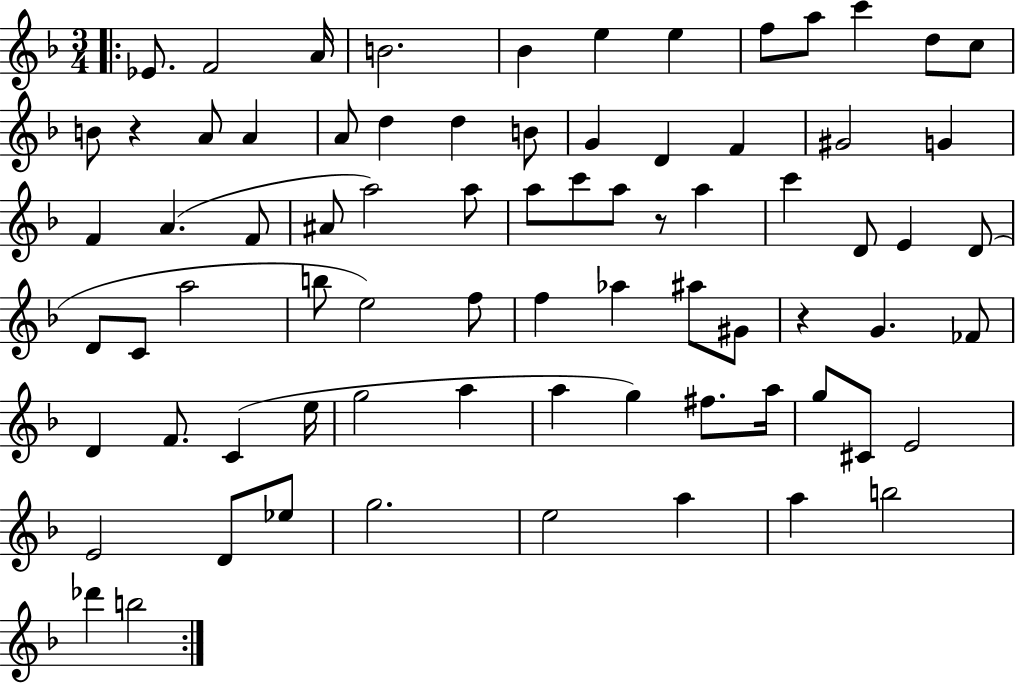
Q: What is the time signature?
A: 3/4